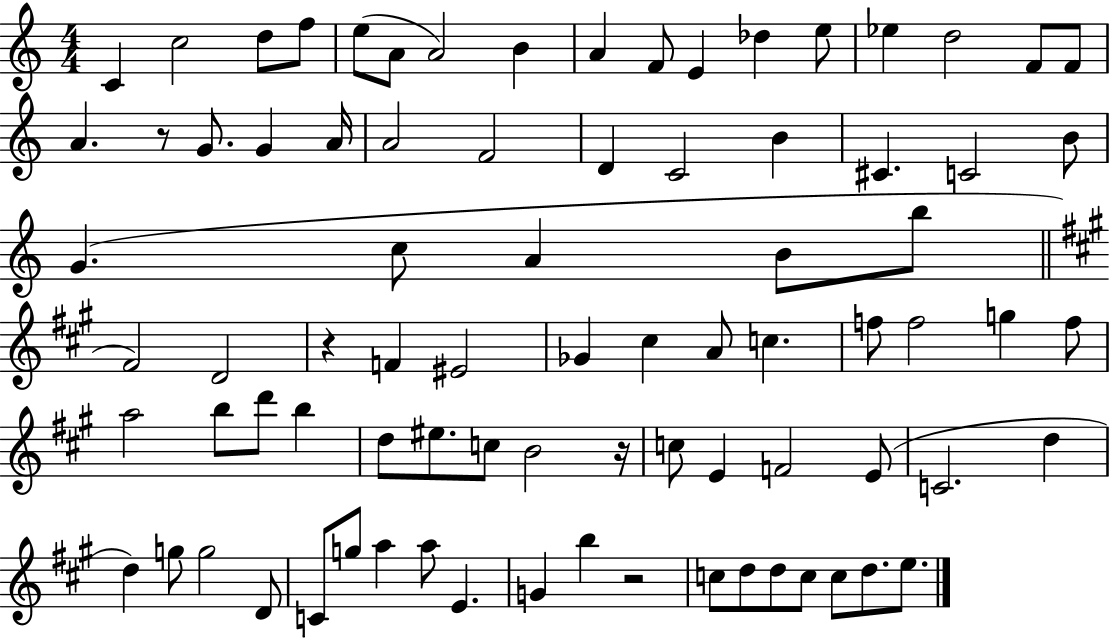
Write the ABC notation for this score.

X:1
T:
M:4/4
L:1/8
K:C
C2 c4 d f | (e A A4) B2 | A2 F E2 _d2 e | _e2 d4 F F |
A3 z G3/2 G2 A/2 | A4 F4 | D2 C4 B2 | ^C3 =C4 B |
(G3 c A2 B b ||
K:A
F4) D4 | z2 =F2 ^E4 | _G2 c2 A =c3 | =f =f4 =g2 =f |
a4 b d' b2 | d ^e3/2 =c B4 z/2 | =c E2 =F4 (E | =C6 d2 |
d2) =g =g4 D | =C =g a2 a E3 | =G2 b2 z4 | =c d d =c =c d3/2 e3/2 |]